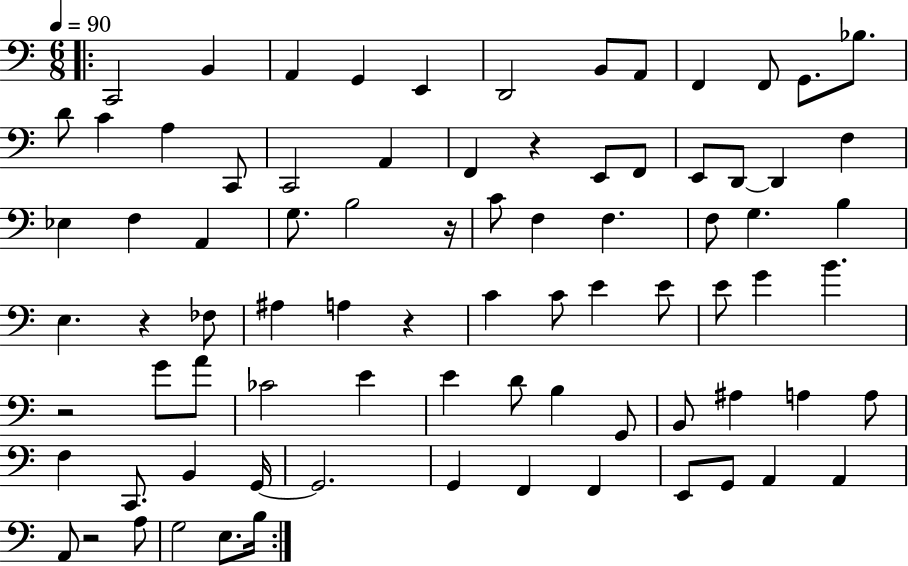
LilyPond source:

{
  \clef bass
  \numericTimeSignature
  \time 6/8
  \key c \major
  \tempo 4 = 90
  \repeat volta 2 { \bar ".|:" c,2 b,4 | a,4 g,4 e,4 | d,2 b,8 a,8 | f,4 f,8 g,8. bes8. | \break d'8 c'4 a4 c,8 | c,2 a,4 | f,4 r4 e,8 f,8 | e,8 d,8~ d,4 f4 | \break ees4 f4 a,4 | g8. b2 r16 | c'8 f4 f4. | f8 g4. b4 | \break e4. r4 fes8 | ais4 a4 r4 | c'4 c'8 e'4 e'8 | e'8 g'4 b'4. | \break r2 g'8 a'8 | ces'2 e'4 | e'4 d'8 b4 g,8 | b,8 ais4 a4 a8 | \break f4 c,8. b,4 g,16~ | g,2. | g,4 f,4 f,4 | e,8 g,8 a,4 a,4 | \break a,8 r2 a8 | g2 e8. b16 | }
}